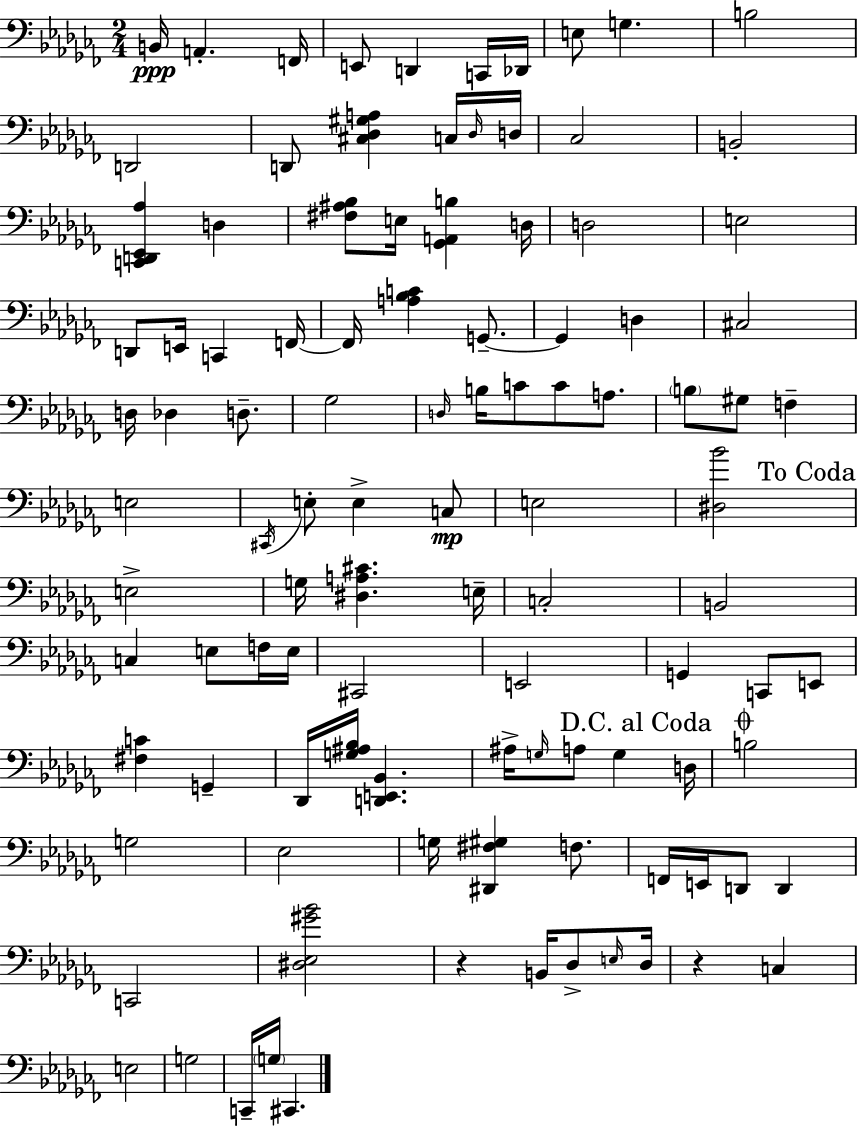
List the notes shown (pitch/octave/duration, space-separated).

B2/s A2/q. F2/s E2/e D2/q C2/s Db2/s E3/e G3/q. B3/h D2/h D2/e [C#3,Db3,G#3,A3]/q C3/s {Db3/s} D3/s Cb3/h B2/h [C2,D2,Eb2,Ab3]/q D3/q [F#3,A#3,Bb3]/e E3/s [Gb2,A2,B3]/q D3/s D3/h E3/h D2/e E2/s C2/q F2/s F2/s [A3,Bb3,C4]/q G2/e. G2/q D3/q C#3/h D3/s Db3/q D3/e. Gb3/h {D3/s} B3/s C4/e C4/e A3/e. B3/e G#3/e F3/q E3/h {C#2/s} E3/e E3/q C3/e E3/h [D#3,Bb4]/h E3/h G3/s [D#3,A3,C#4]/q. E3/s C3/h B2/h C3/q E3/e F3/s E3/s C#2/h E2/h G2/q C2/e E2/e [F#3,C4]/q G2/q Db2/s [G3,A#3,Bb3]/s [D2,E2,Bb2]/q. A#3/s {G3/s} A3/e G3/q D3/s B3/h G3/h Eb3/h G3/s [D#2,F#3,G#3]/q F3/e. F2/s E2/s D2/e D2/q C2/h [D#3,Eb3,G#4,Bb4]/h R/q B2/s Db3/e {E3/s} Db3/s R/q C3/q E3/h G3/h C2/s G3/s C#2/q.